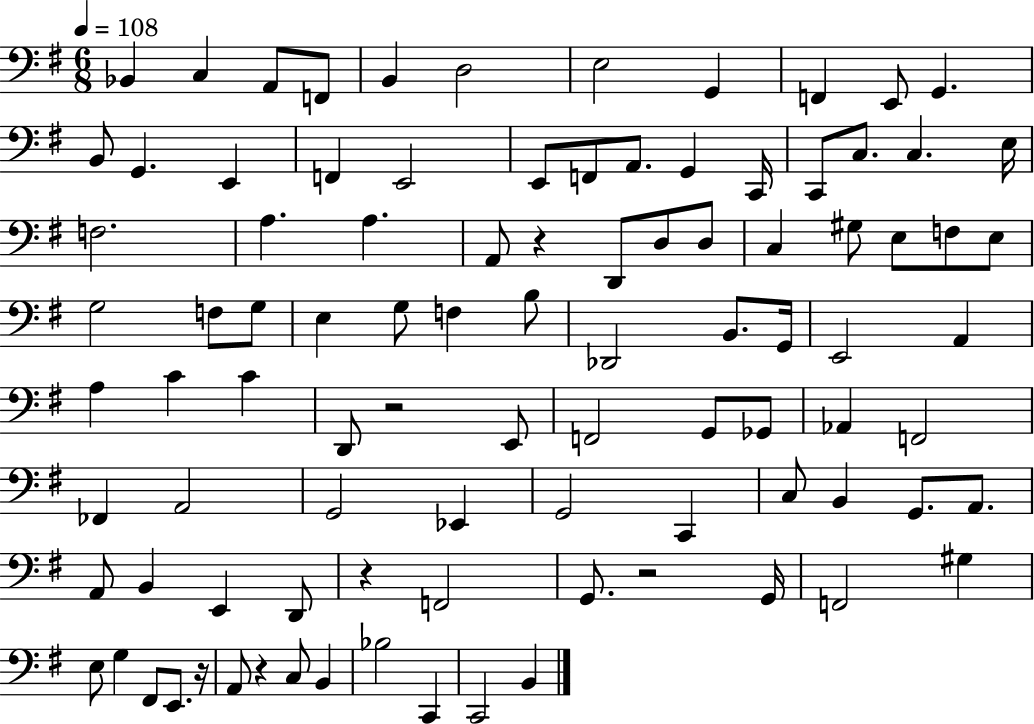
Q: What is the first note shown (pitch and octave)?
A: Bb2